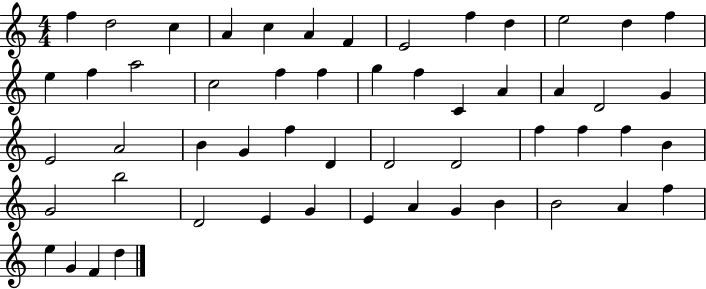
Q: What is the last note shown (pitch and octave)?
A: D5